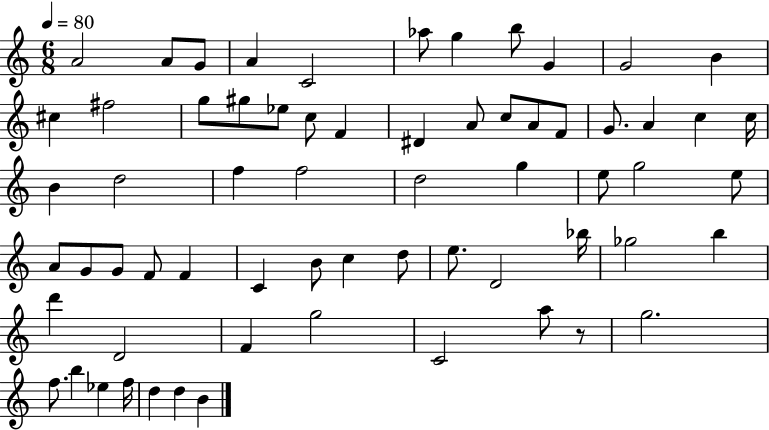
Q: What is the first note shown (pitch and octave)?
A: A4